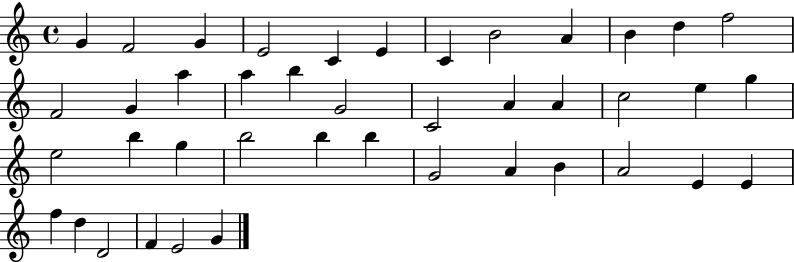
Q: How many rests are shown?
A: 0